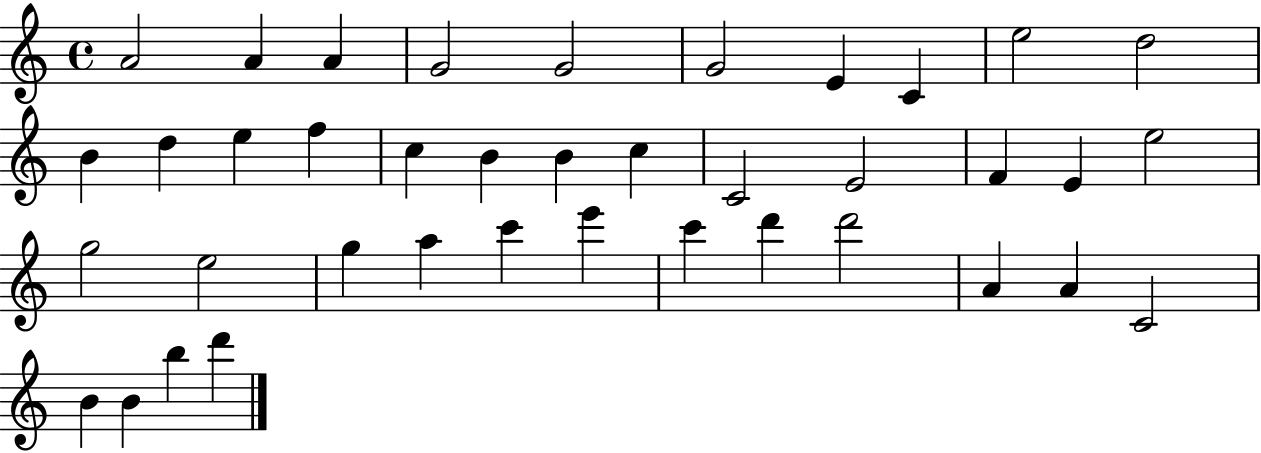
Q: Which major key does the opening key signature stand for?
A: C major